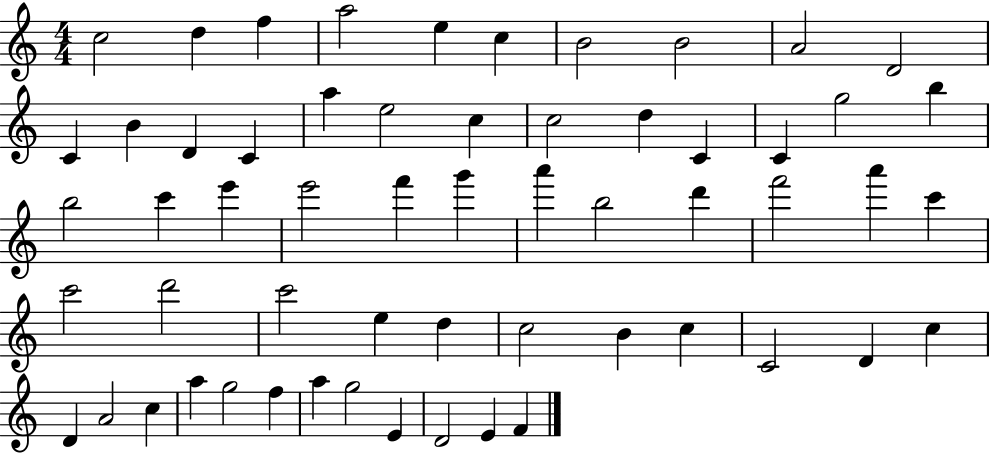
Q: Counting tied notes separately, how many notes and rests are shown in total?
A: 58